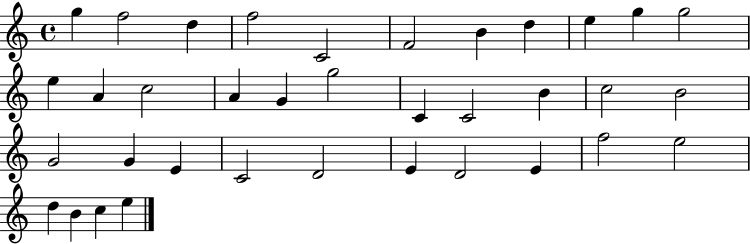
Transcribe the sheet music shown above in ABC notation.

X:1
T:
M:C
L:1/8
K:C
g2 f4 d2 | f4 C4 | F4 B2 d2 | e2 g2 g4 |
e2 A2 c4 | A2 G2 g4 | C2 C4 B2 | c4 B4 |
G4 G2 E2 | C4 D4 | E2 D4 E2 | f4 e4 |
d2 B2 c2 e2 |]